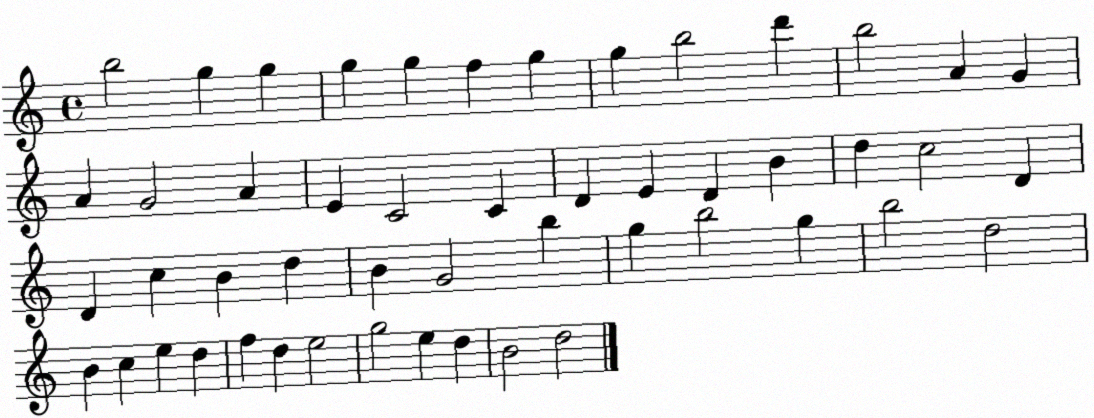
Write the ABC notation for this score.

X:1
T:
M:C
L:1/8
K:C
b4 g2 g2 | g2 g2 f2 g2 | g2 b4 d'2 | b4 A2 G2 |
A2 G4 A2 | E2 C4 C2 | D2 E2 D2 B2 | d2 c4 D2 |
D2 c2 B2 d2 | B2 G4 b2 | g2 b4 g2 | b4 d4 |
B2 c2 e2 d2 | f2 d2 e4 | g4 e2 d2 | B4 d4 |]